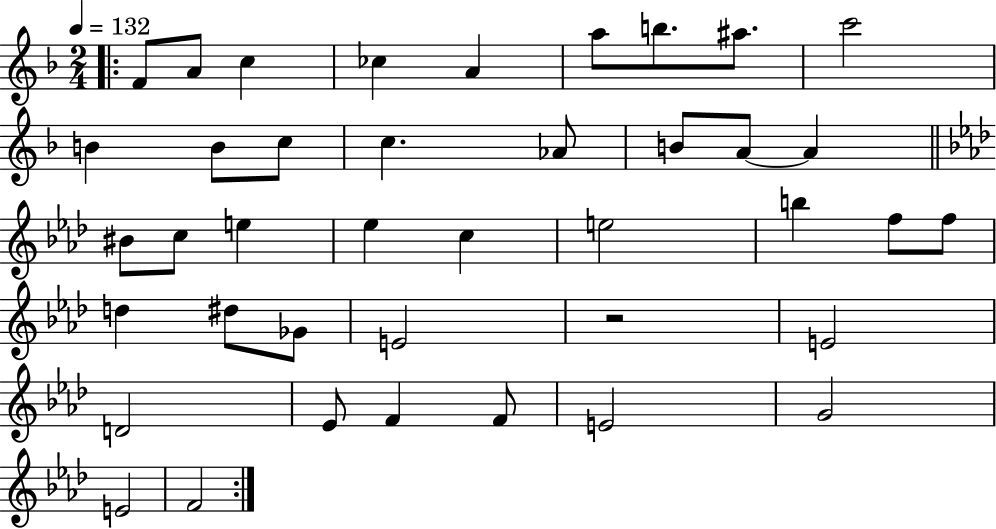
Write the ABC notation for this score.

X:1
T:
M:2/4
L:1/8
Q:1/4=132
K:F
|: F A c2 | _c2 A2 | a =b3/2 ^a3/2 | c'4 |
=B2 =B c | c3 _A | =B A- A2 ||
K:Ab
^B c =e2 | e2 c2 | =e4 | =b2 f f |
=d2 ^d _G | =E4 | z4 | =E4 |
=D4 | E F2 F | =E4 | G4 |
=E4 | F4 :|